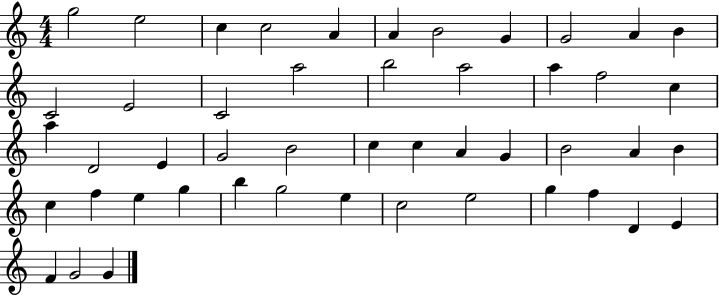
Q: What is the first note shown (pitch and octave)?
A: G5